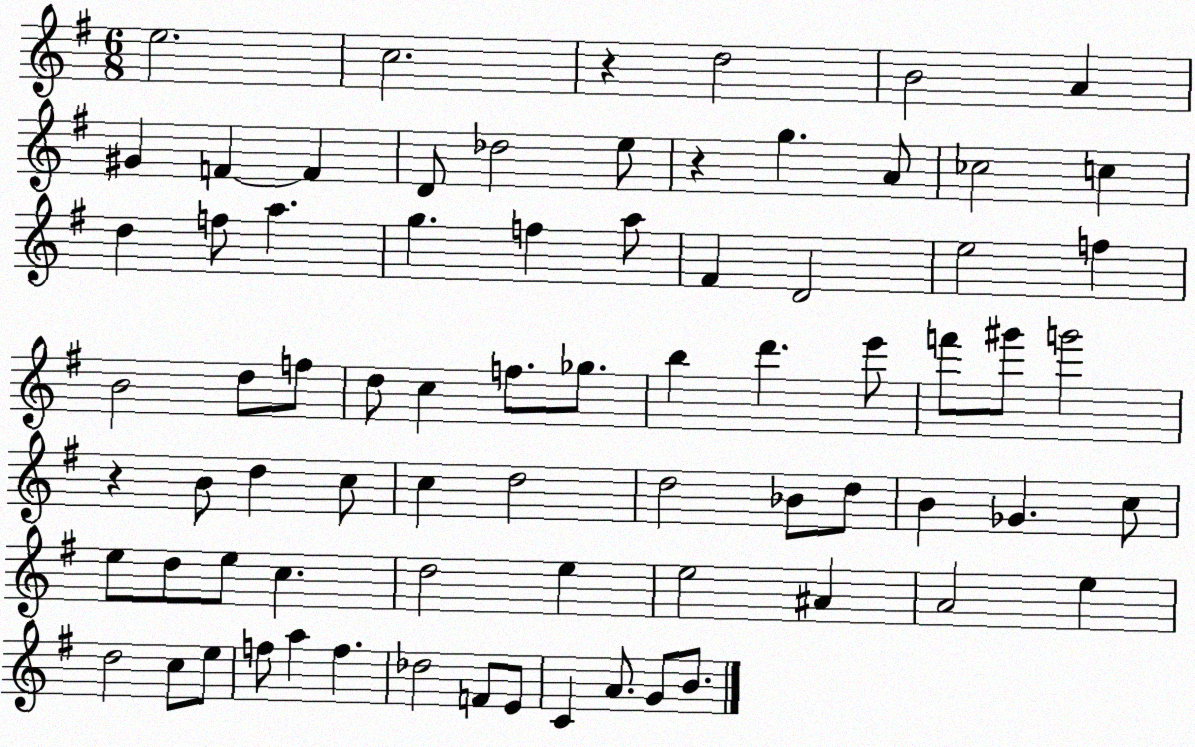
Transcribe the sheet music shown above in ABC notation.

X:1
T:
M:6/8
L:1/8
K:G
e6 | c6 | z2 d4 | B4 A2 |
^G2 =F2- =F2 | D _d4 e | z2 g3 A | _c4 =c2 |
d2 =f a3 | g3 =f2 a | F2 D4 | e4 =f2 |
B4 d =f | d c2 =f3/2 _g3/2 | b2 d'3 e' | =f' ^g' =g'4 |
z2 B d2 c | c2 d4 | d4 _B d | B2 _G3 c |
e d e c3 | d4 e2 | e4 ^A2 | A4 e2 |
d4 c e | =f a2 =f3 | _d4 =F E | C2 A3/2 G B3/2 |]